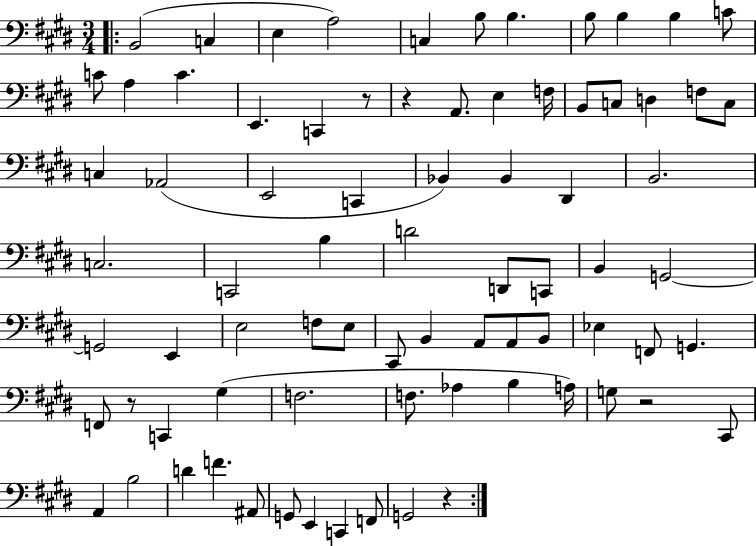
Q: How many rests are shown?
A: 5